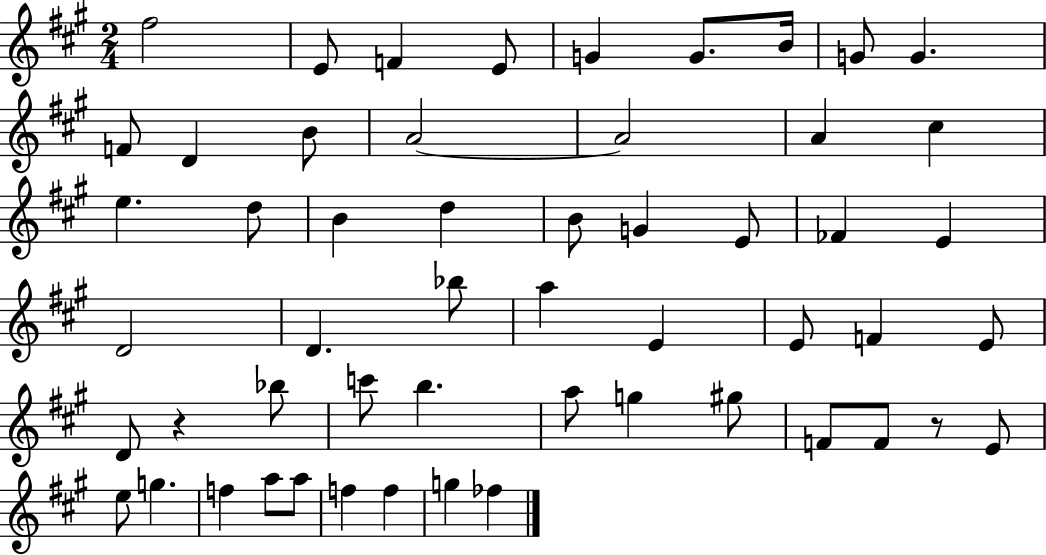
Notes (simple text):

F#5/h E4/e F4/q E4/e G4/q G4/e. B4/s G4/e G4/q. F4/e D4/q B4/e A4/h A4/h A4/q C#5/q E5/q. D5/e B4/q D5/q B4/e G4/q E4/e Fb4/q E4/q D4/h D4/q. Bb5/e A5/q E4/q E4/e F4/q E4/e D4/e R/q Bb5/e C6/e B5/q. A5/e G5/q G#5/e F4/e F4/e R/e E4/e E5/e G5/q. F5/q A5/e A5/e F5/q F5/q G5/q Fb5/q